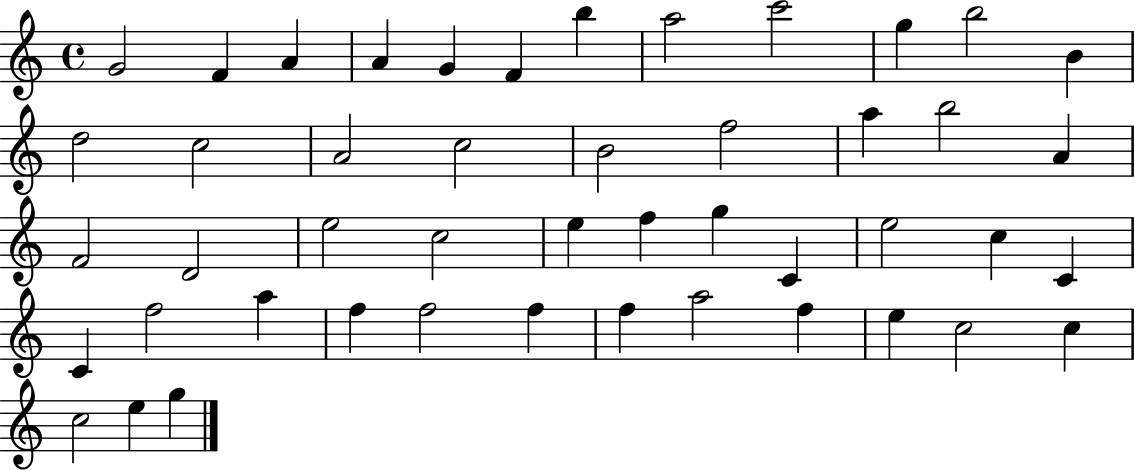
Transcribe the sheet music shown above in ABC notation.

X:1
T:
M:C
L:1/8
K:C
G4 F2 A2 | A2 G2 F2 b2 | a4 c'4 | g2 b4 B2 |
d4 c4 | A4 c4 | B4 f4 | a2 b4 A2 |
F4 D4 | e4 c4 | e2 f2 g2 C2 | e4 c2 C2 |
C2 f4 a2 | f2 f4 f2 | f2 a4 f2 | e2 c4 c2 |
c4 e2 g2 |]